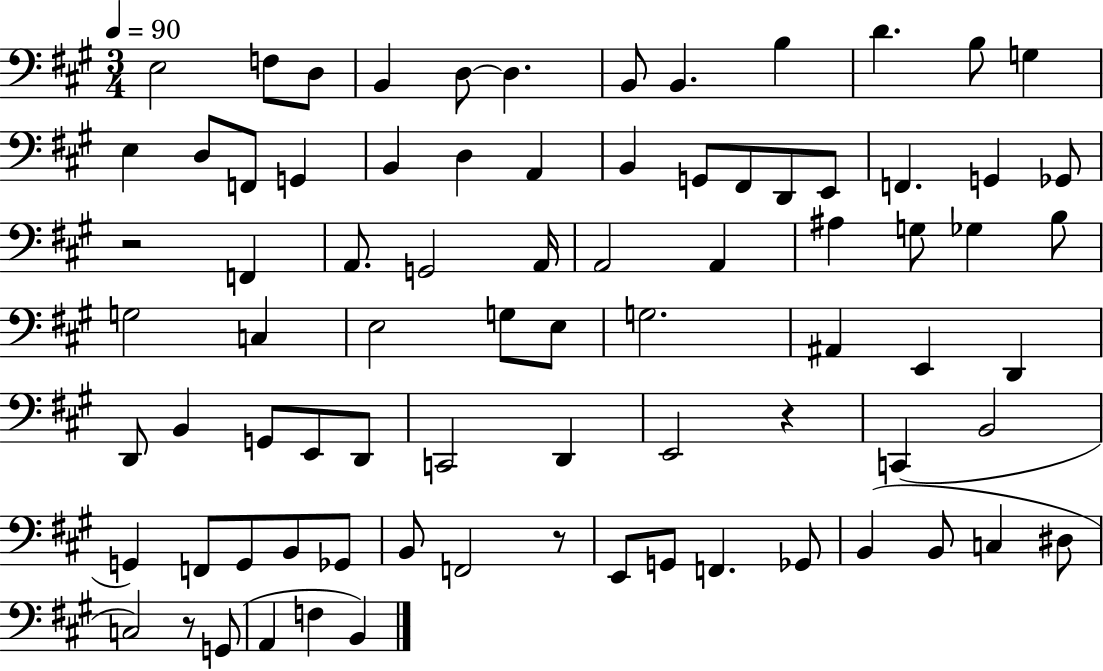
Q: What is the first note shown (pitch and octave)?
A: E3